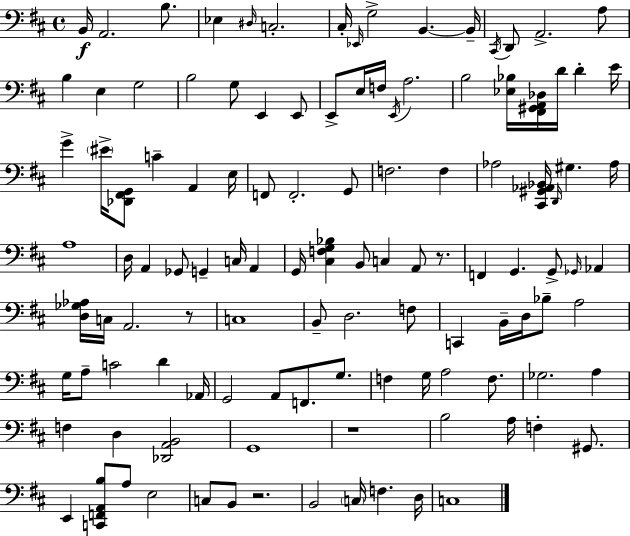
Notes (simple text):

B2/s A2/h. B3/e. Eb3/q {D#3/s} C3/h. C#3/s {Eb2/s} G3/h B2/q. B2/s {C#2/s} D2/e A2/h. A3/e B3/q E3/q G3/h B3/h G3/e E2/q E2/e E2/e E3/s F3/s {E2/s} A3/h. B3/h [Eb3,Bb3]/s [F#2,G#2,A2,Db3]/s D4/s D4/q E4/s G4/q E#4/s [Db2,F#2,G2]/e C4/q A2/q E3/s F2/e F2/h. G2/e F3/h. F3/q Ab3/h [C#2,G#2,Ab2,Bb2]/s {D2/s} G#3/q. Ab3/s A3/w D3/s A2/q Gb2/e G2/q C3/s A2/q G2/s [C#3,F3,G3,Bb3]/q B2/e C3/q A2/e R/e. F2/q G2/q. G2/e {Gb2/s} Ab2/q [D3,Gb3,Ab3]/s C3/s A2/h. R/e C3/w B2/e D3/h. F3/e C2/q B2/s D3/s Bb3/e A3/h G3/s A3/e C4/h D4/q Ab2/s G2/h A2/e F2/e. G3/e. F3/q G3/s A3/h F3/e. Gb3/h. A3/q F3/q D3/q [Db2,A2,B2]/h G2/w R/w B3/h A3/s F3/q G#2/e. E2/q [C2,F2,A2,B3]/e A3/e E3/h C3/e B2/e R/h. B2/h C3/s F3/q. D3/s C3/w